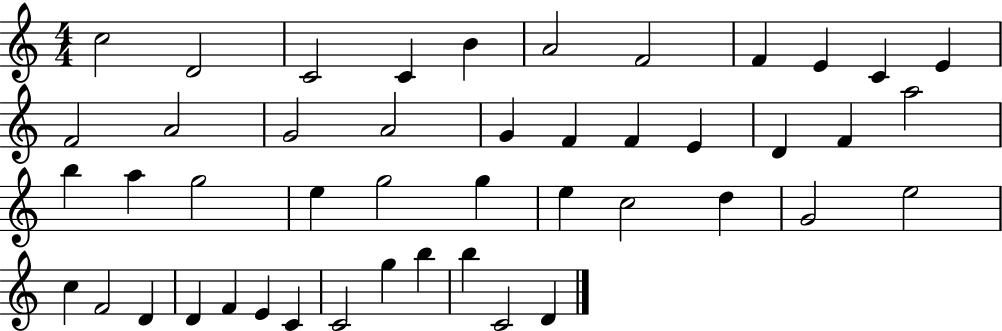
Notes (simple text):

C5/h D4/h C4/h C4/q B4/q A4/h F4/h F4/q E4/q C4/q E4/q F4/h A4/h G4/h A4/h G4/q F4/q F4/q E4/q D4/q F4/q A5/h B5/q A5/q G5/h E5/q G5/h G5/q E5/q C5/h D5/q G4/h E5/h C5/q F4/h D4/q D4/q F4/q E4/q C4/q C4/h G5/q B5/q B5/q C4/h D4/q